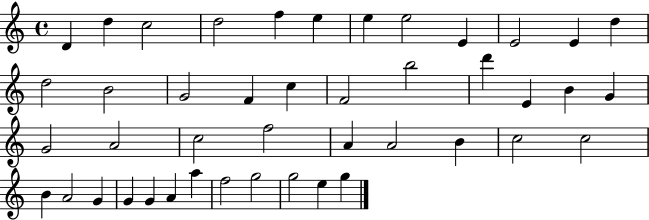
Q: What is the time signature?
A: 4/4